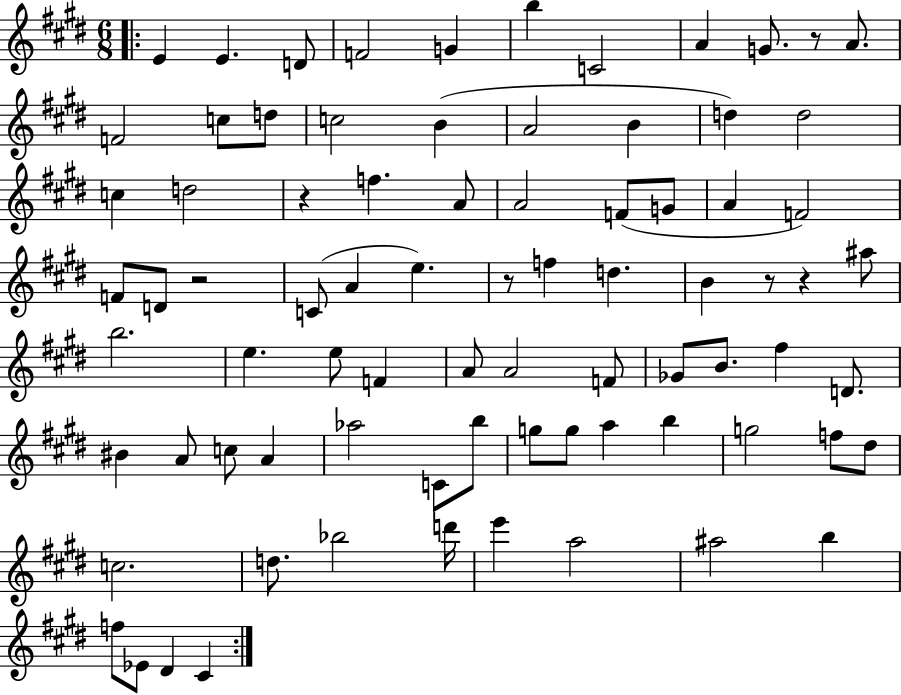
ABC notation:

X:1
T:
M:6/8
L:1/8
K:E
|: E2 E3 =D | =F4 =G2 | b2 =C4 | A2 =G3/2 z A3/2 |
=F4 =c =d | =c4 (B2 | A4 B2 | =d2) =d4 |
=c2 =d4 | z2 =f3 A | A4 (=F =G | A2 =F4) |
=F =D z4 | (=C A2 e3) | z =f2 =d3 | B2 z z2 ^a |
b6 | e3 e =F2 | A A4 =F | _G B3/2 f2 =D3/2 |
^B2 A =c A2 | _a4 =C b | =g =g a2 b2 | =g4 =f d |
=c6 | =d3/2 _b4 =d'/2 | e'2 a4 | ^a4 b2 |
=f _E D2 C2 :|